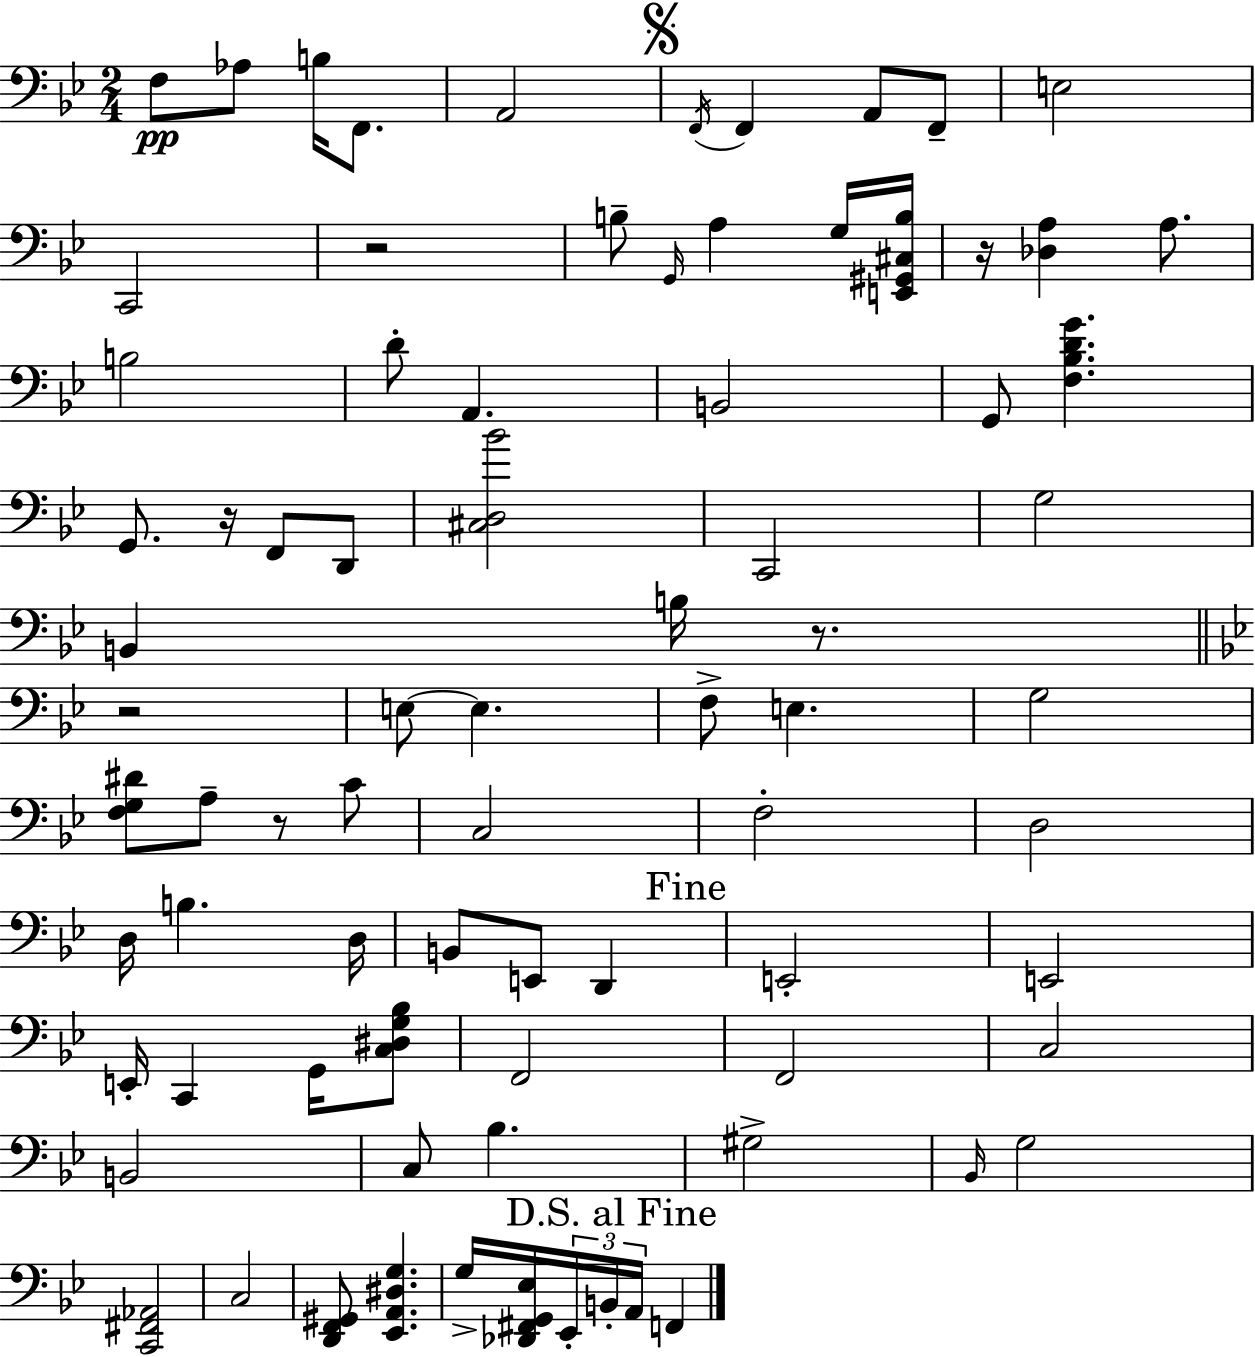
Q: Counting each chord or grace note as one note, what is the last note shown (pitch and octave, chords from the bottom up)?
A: F2